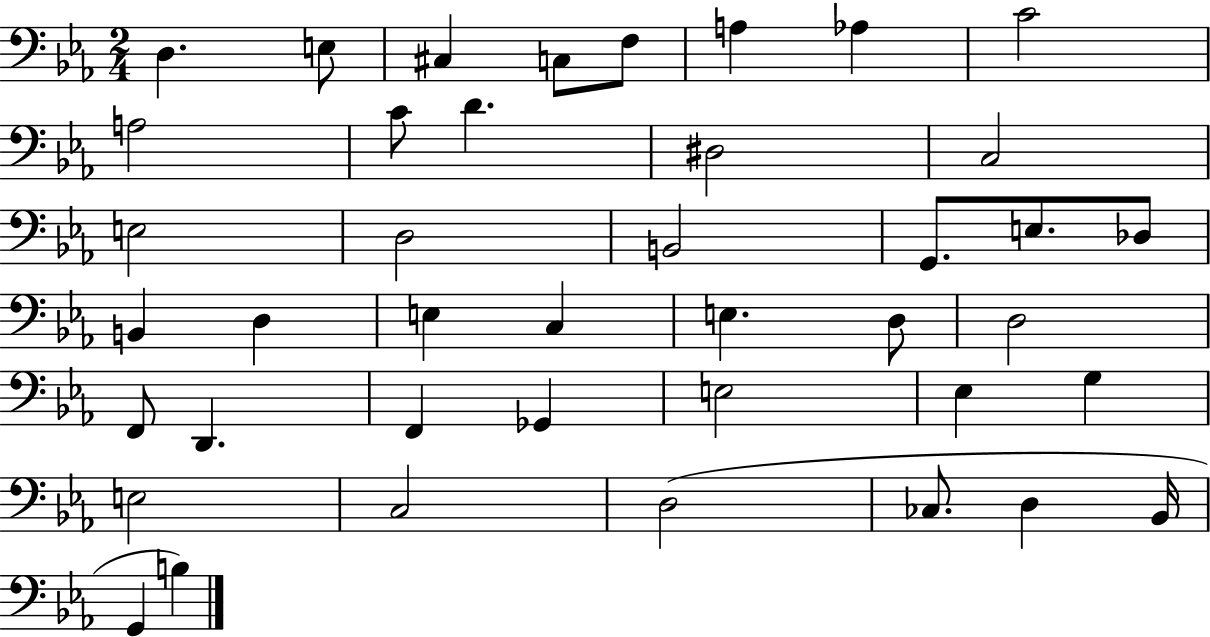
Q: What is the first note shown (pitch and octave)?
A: D3